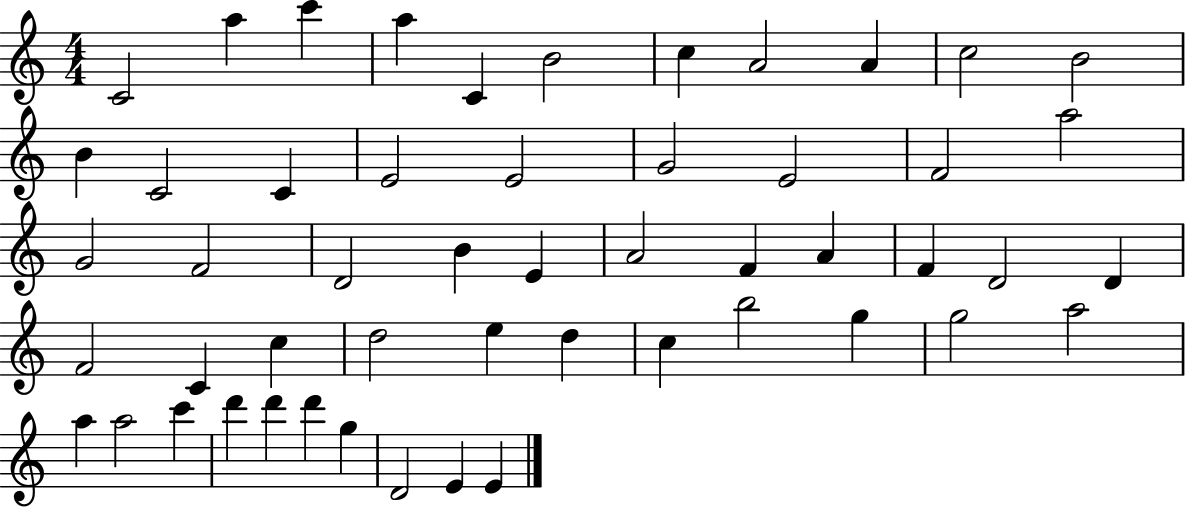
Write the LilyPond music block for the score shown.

{
  \clef treble
  \numericTimeSignature
  \time 4/4
  \key c \major
  c'2 a''4 c'''4 | a''4 c'4 b'2 | c''4 a'2 a'4 | c''2 b'2 | \break b'4 c'2 c'4 | e'2 e'2 | g'2 e'2 | f'2 a''2 | \break g'2 f'2 | d'2 b'4 e'4 | a'2 f'4 a'4 | f'4 d'2 d'4 | \break f'2 c'4 c''4 | d''2 e''4 d''4 | c''4 b''2 g''4 | g''2 a''2 | \break a''4 a''2 c'''4 | d'''4 d'''4 d'''4 g''4 | d'2 e'4 e'4 | \bar "|."
}